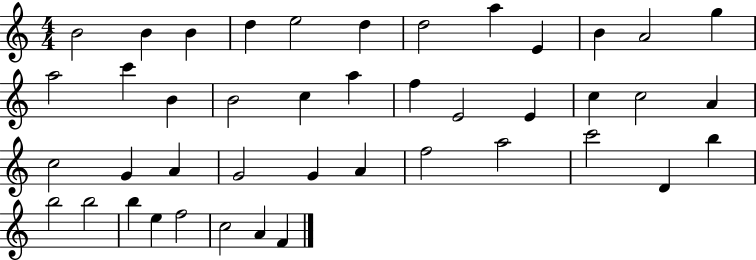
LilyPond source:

{
  \clef treble
  \numericTimeSignature
  \time 4/4
  \key c \major
  b'2 b'4 b'4 | d''4 e''2 d''4 | d''2 a''4 e'4 | b'4 a'2 g''4 | \break a''2 c'''4 b'4 | b'2 c''4 a''4 | f''4 e'2 e'4 | c''4 c''2 a'4 | \break c''2 g'4 a'4 | g'2 g'4 a'4 | f''2 a''2 | c'''2 d'4 b''4 | \break b''2 b''2 | b''4 e''4 f''2 | c''2 a'4 f'4 | \bar "|."
}